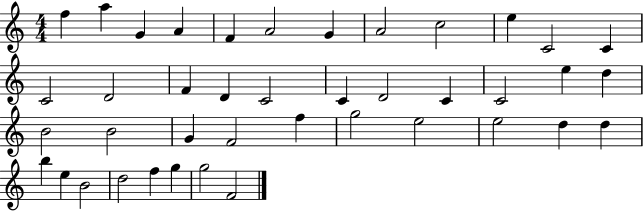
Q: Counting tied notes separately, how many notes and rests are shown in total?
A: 41